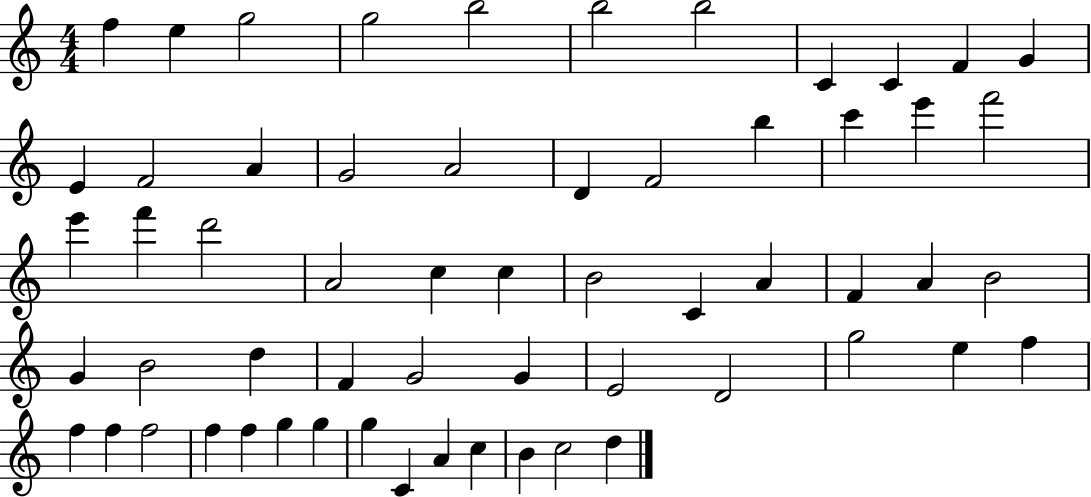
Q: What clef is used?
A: treble